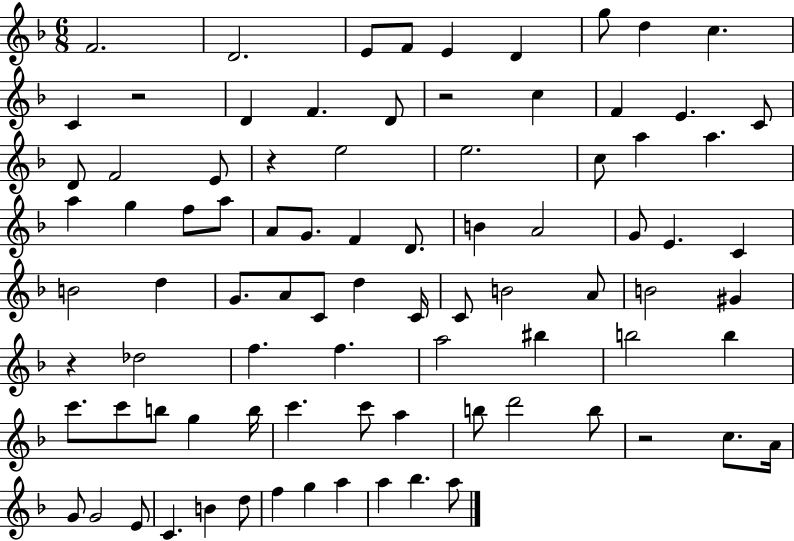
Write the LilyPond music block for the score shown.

{
  \clef treble
  \numericTimeSignature
  \time 6/8
  \key f \major
  f'2. | d'2. | e'8 f'8 e'4 d'4 | g''8 d''4 c''4. | \break c'4 r2 | d'4 f'4. d'8 | r2 c''4 | f'4 e'4. c'8 | \break d'8 f'2 e'8 | r4 e''2 | e''2. | c''8 a''4 a''4. | \break a''4 g''4 f''8 a''8 | a'8 g'8. f'4 d'8. | b'4 a'2 | g'8 e'4. c'4 | \break b'2 d''4 | g'8. a'8 c'8 d''4 c'16 | c'8 b'2 a'8 | b'2 gis'4 | \break r4 des''2 | f''4. f''4. | a''2 bis''4 | b''2 b''4 | \break c'''8. c'''8 b''8 g''4 b''16 | c'''4. c'''8 a''4 | b''8 d'''2 b''8 | r2 c''8. a'16 | \break g'8 g'2 e'8 | c'4. b'4 d''8 | f''4 g''4 a''4 | a''4 bes''4. a''8 | \break \bar "|."
}